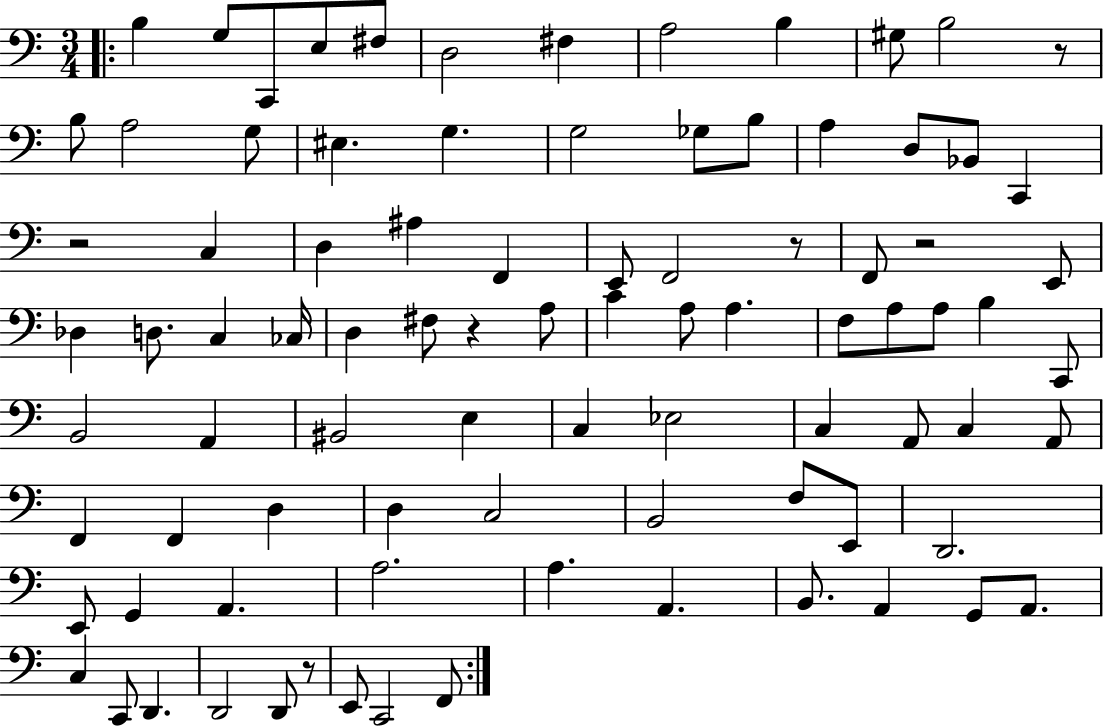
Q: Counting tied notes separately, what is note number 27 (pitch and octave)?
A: F2